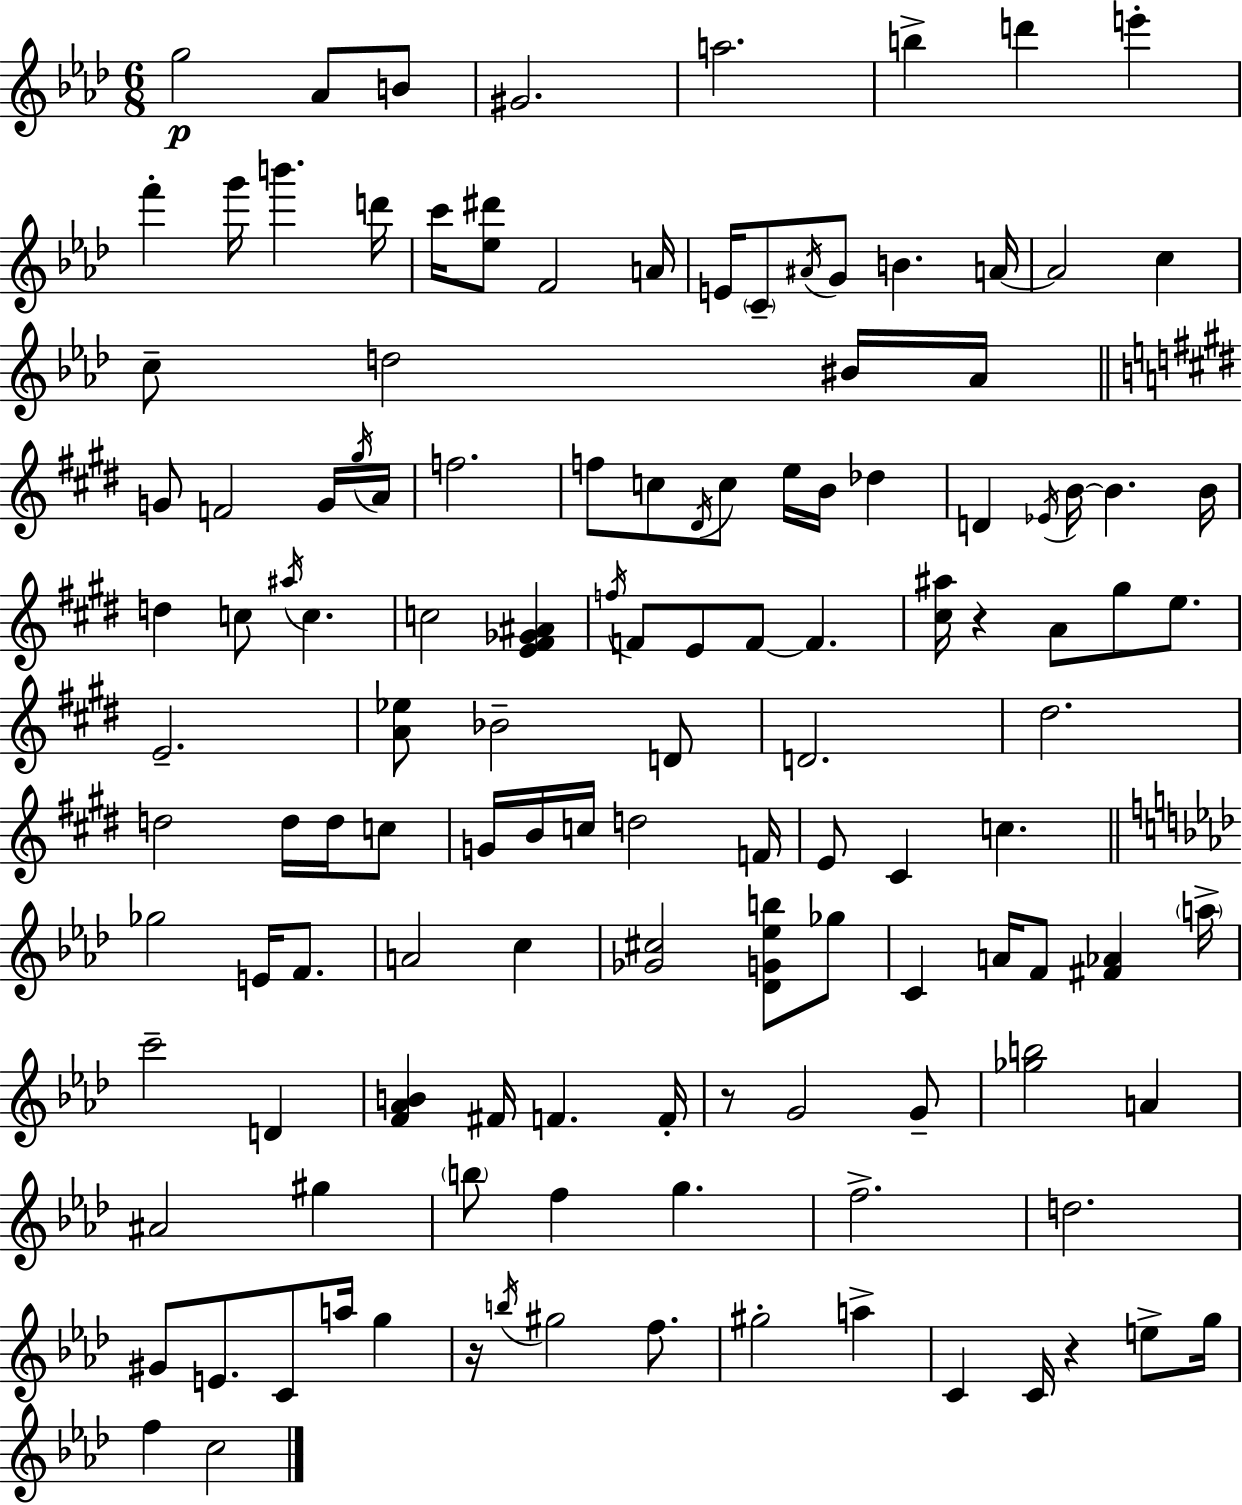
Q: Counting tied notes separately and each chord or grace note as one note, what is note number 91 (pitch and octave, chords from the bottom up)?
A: [F#4,Ab4]